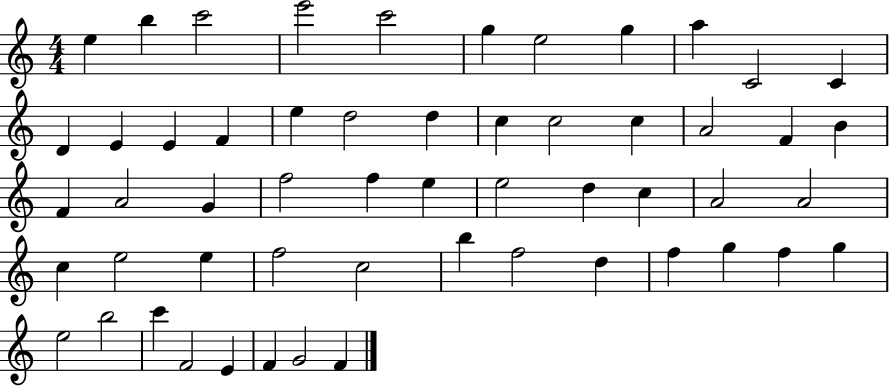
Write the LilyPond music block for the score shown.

{
  \clef treble
  \numericTimeSignature
  \time 4/4
  \key c \major
  e''4 b''4 c'''2 | e'''2 c'''2 | g''4 e''2 g''4 | a''4 c'2 c'4 | \break d'4 e'4 e'4 f'4 | e''4 d''2 d''4 | c''4 c''2 c''4 | a'2 f'4 b'4 | \break f'4 a'2 g'4 | f''2 f''4 e''4 | e''2 d''4 c''4 | a'2 a'2 | \break c''4 e''2 e''4 | f''2 c''2 | b''4 f''2 d''4 | f''4 g''4 f''4 g''4 | \break e''2 b''2 | c'''4 f'2 e'4 | f'4 g'2 f'4 | \bar "|."
}